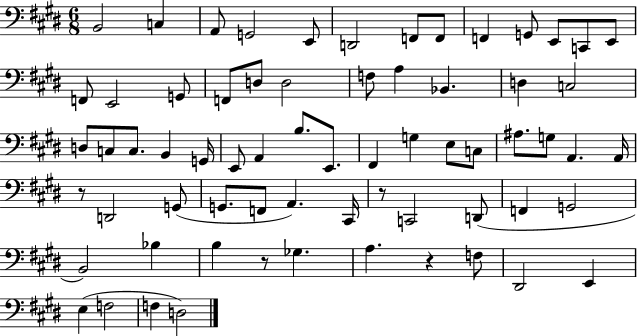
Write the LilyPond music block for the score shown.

{
  \clef bass
  \numericTimeSignature
  \time 6/8
  \key e \major
  b,2 c4 | a,8 g,2 e,8 | d,2 f,8 f,8 | f,4 g,8 e,8 c,8 e,8 | \break f,8 e,2 g,8 | f,8 d8 d2 | f8 a4 bes,4. | d4 c2 | \break d8 c8 c8. b,4 g,16 | e,8 a,4 b8. e,8. | fis,4 g4 e8 c8 | ais8. g8 a,4. a,16 | \break r8 d,2 g,8( | g,8. f,8 a,4.) cis,16 | r8 c,2 d,8( | f,4 g,2 | \break b,2) bes4 | b4 r8 ges4. | a4. r4 f8 | dis,2 e,4 | \break e4( f2 | f4 d2) | \bar "|."
}